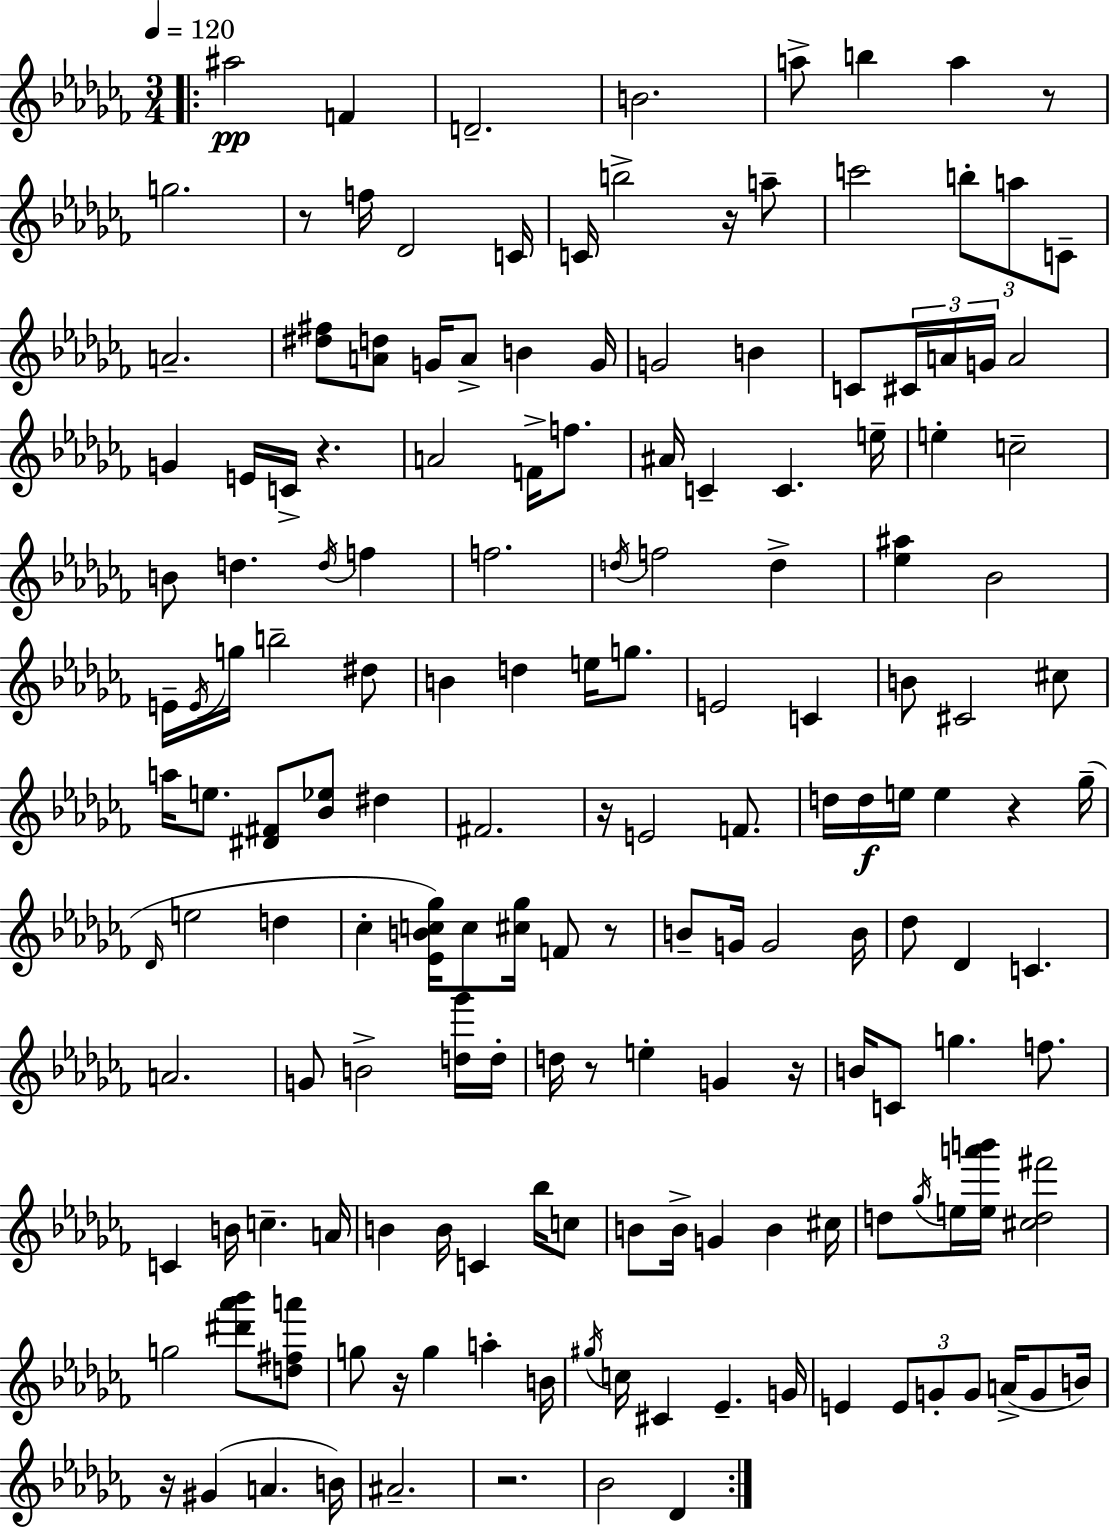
A#5/h F4/q D4/h. B4/h. A5/e B5/q A5/q R/e G5/h. R/e F5/s Db4/h C4/s C4/s B5/h R/s A5/e C6/h 3(B5/e A5/e C4/e) A4/h. [D#5,F#5]/e [A4,D5]/e G4/s A4/e B4/q G4/s G4/h B4/q C4/e 3(C#4/s A4/s G4/s) A4/h G4/q E4/s C4/s R/q. A4/h F4/s F5/e. A#4/s C4/q C4/q. E5/s E5/q C5/h B4/e D5/q. {D5/s} F5/q F5/h. {D5/s} F5/h D5/q [Eb5,A#5]/q Bb4/h E4/s {E4/s} G5/s B5/h D#5/e B4/q D5/q E5/s G5/e. E4/h C4/q B4/e C#4/h C#5/e A5/s E5/e. [D#4,F#4]/e [Bb4,Eb5]/e D#5/q F#4/h. R/s E4/h F4/e. D5/s D5/s E5/s E5/q R/q Gb5/s {Db4/s} E5/h D5/q Cb5/q [Eb4,B4,C5,Gb5]/s C5/e [C#5,Gb5]/s F4/e R/e B4/e G4/s G4/h B4/s Db5/e Db4/q C4/q. A4/h. G4/e B4/h [D5,Gb6]/s D5/s D5/s R/e E5/q G4/q R/s B4/s C4/e G5/q. F5/e. C4/q B4/s C5/q. A4/s B4/q B4/s C4/q Bb5/s C5/e B4/e B4/s G4/q B4/q C#5/s D5/e {Gb5/s} E5/s [E5,A6,B6]/s [C#5,D5,F#6]/h G5/h [D#6,Ab6,Bb6]/e [D5,F#5,A6]/e G5/e R/s G5/q A5/q B4/s {G#5/s} C5/s C#4/q Eb4/q. G4/s E4/q 3(E4/e G4/e G4/e) A4/s G4/e B4/s R/s G#4/q A4/q. B4/s A#4/h. R/h. Bb4/h Db4/q